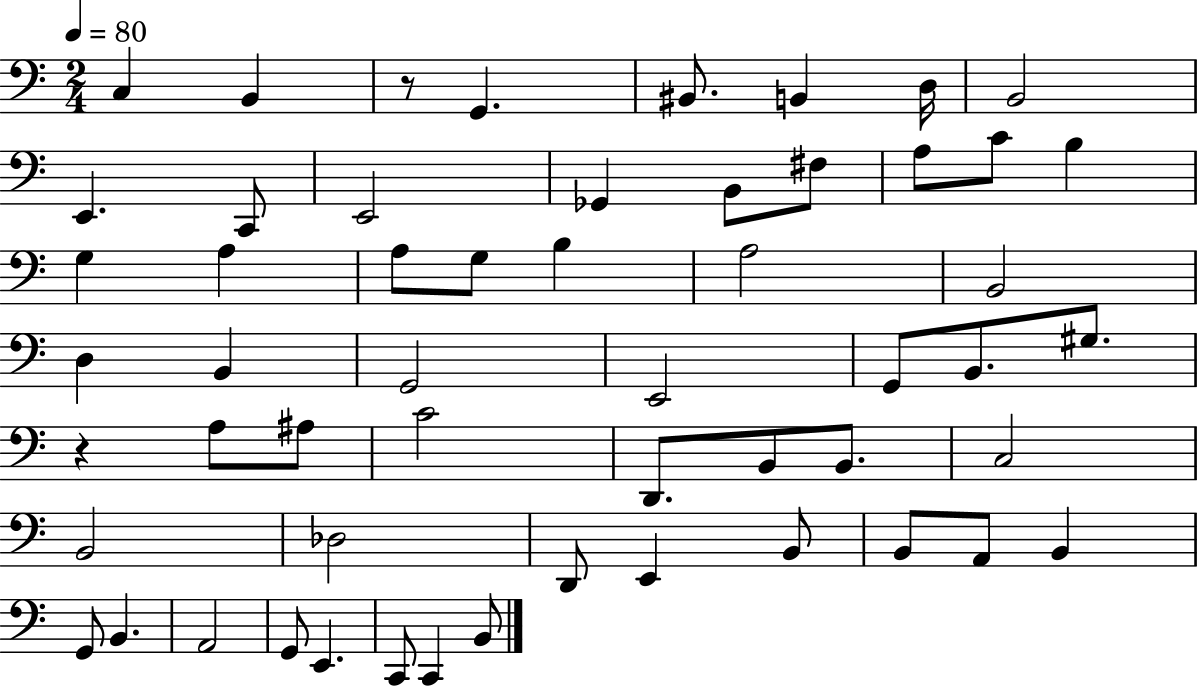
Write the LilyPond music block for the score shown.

{
  \clef bass
  \numericTimeSignature
  \time 2/4
  \key c \major
  \tempo 4 = 80
  c4 b,4 | r8 g,4. | bis,8. b,4 d16 | b,2 | \break e,4. c,8 | e,2 | ges,4 b,8 fis8 | a8 c'8 b4 | \break g4 a4 | a8 g8 b4 | a2 | b,2 | \break d4 b,4 | g,2 | e,2 | g,8 b,8. gis8. | \break r4 a8 ais8 | c'2 | d,8. b,8 b,8. | c2 | \break b,2 | des2 | d,8 e,4 b,8 | b,8 a,8 b,4 | \break g,8 b,4. | a,2 | g,8 e,4. | c,8 c,4 b,8 | \break \bar "|."
}